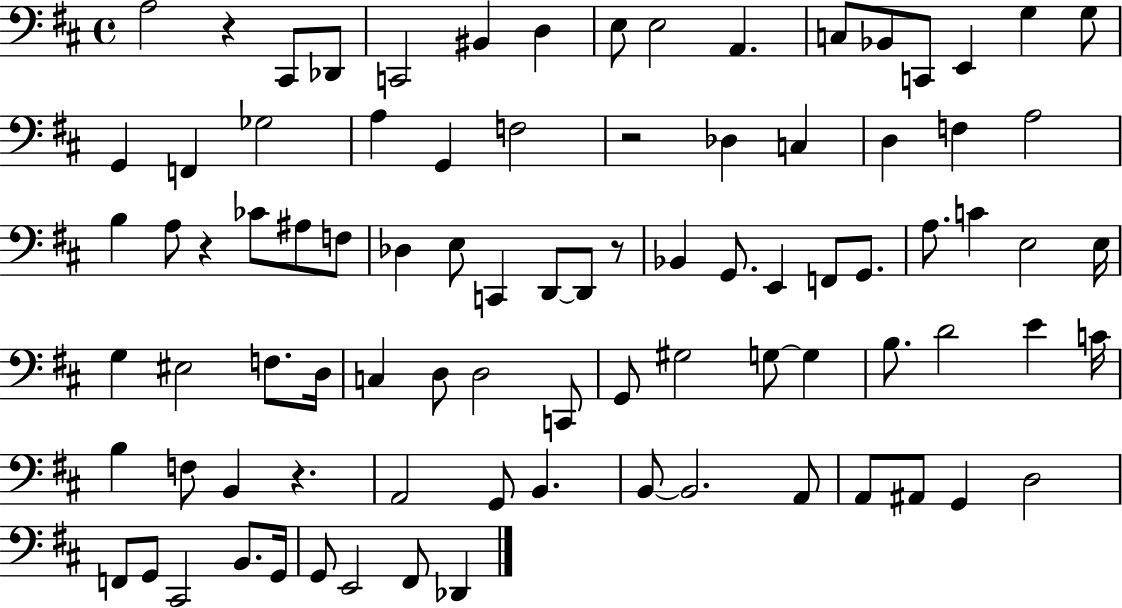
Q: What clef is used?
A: bass